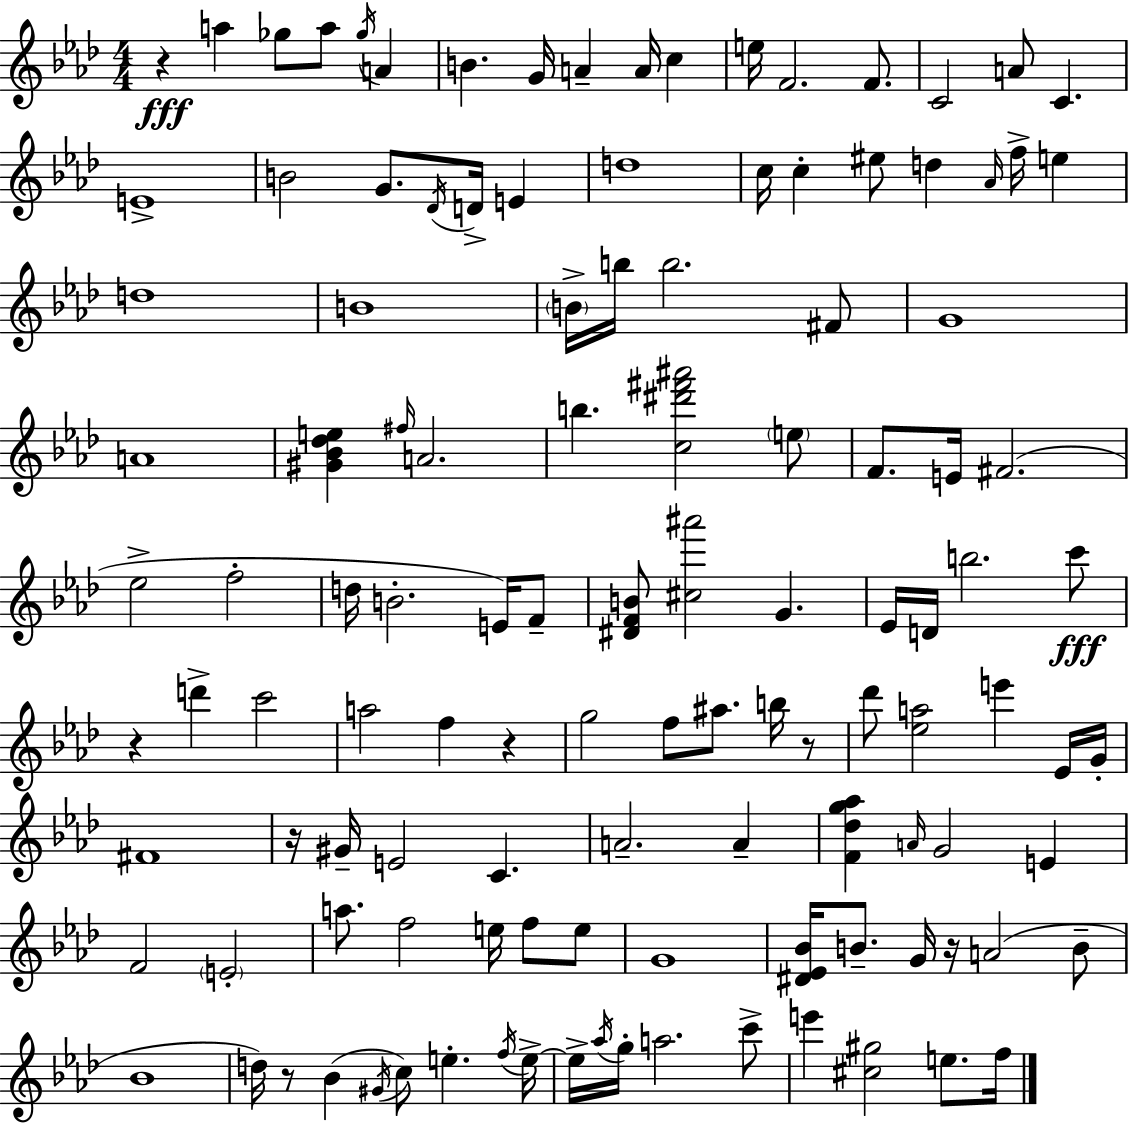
R/q A5/q Gb5/e A5/e {Gb5/s} A4/q B4/q. G4/s A4/q A4/s C5/q E5/s F4/h. F4/e. C4/h A4/e C4/q. E4/w B4/h G4/e. {Db4/s} D4/s E4/q D5/w C5/s C5/q E#5/e D5/q {Ab4/s} F5/s E5/q D5/w B4/w B4/s B5/s B5/h. F#4/e G4/w A4/w [G#4,Bb4,Db5,E5]/q {F#5/s} A4/h. B5/q. [C5,D#6,F#6,A#6]/h E5/e F4/e. E4/s F#4/h. Eb5/h F5/h D5/s B4/h. E4/s F4/e [D#4,F4,B4]/e [C#5,A#6]/h G4/q. Eb4/s D4/s B5/h. C6/e R/q D6/q C6/h A5/h F5/q R/q G5/h F5/e A#5/e. B5/s R/e Db6/e [Eb5,A5]/h E6/q Eb4/s G4/s F#4/w R/s G#4/s E4/h C4/q. A4/h. A4/q [F4,Db5,G5,Ab5]/q {A4/s} G4/h E4/q F4/h E4/h A5/e. F5/h E5/s F5/e E5/e G4/w [D#4,Eb4,Bb4]/s B4/e. G4/s R/s A4/h B4/e Bb4/w D5/s R/e Bb4/q {G#4/s} C5/e E5/q. {F5/s} E5/s E5/s {Ab5/s} G5/s A5/h. C6/e E6/q [C#5,G#5]/h E5/e. F5/s